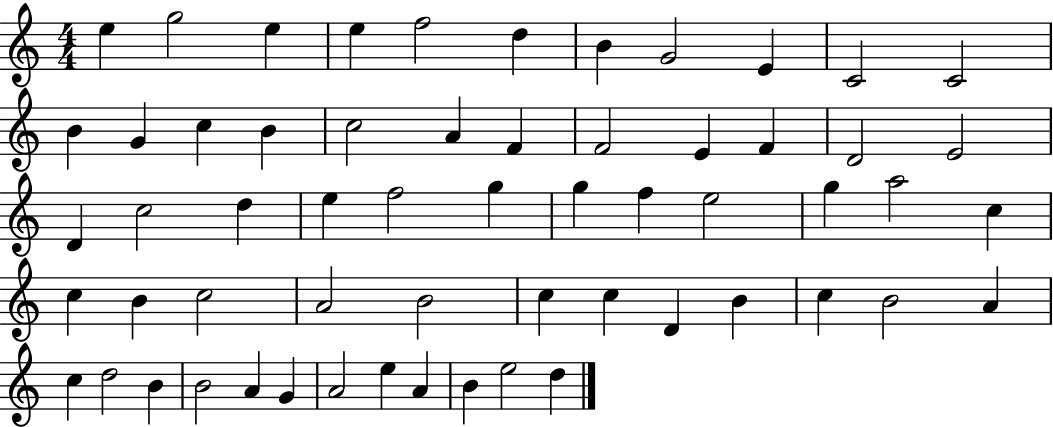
{
  \clef treble
  \numericTimeSignature
  \time 4/4
  \key c \major
  e''4 g''2 e''4 | e''4 f''2 d''4 | b'4 g'2 e'4 | c'2 c'2 | \break b'4 g'4 c''4 b'4 | c''2 a'4 f'4 | f'2 e'4 f'4 | d'2 e'2 | \break d'4 c''2 d''4 | e''4 f''2 g''4 | g''4 f''4 e''2 | g''4 a''2 c''4 | \break c''4 b'4 c''2 | a'2 b'2 | c''4 c''4 d'4 b'4 | c''4 b'2 a'4 | \break c''4 d''2 b'4 | b'2 a'4 g'4 | a'2 e''4 a'4 | b'4 e''2 d''4 | \break \bar "|."
}